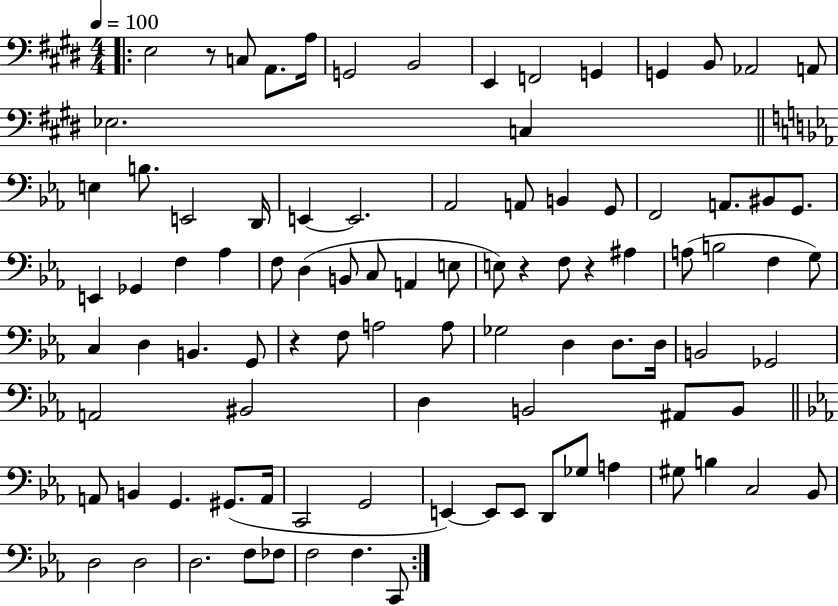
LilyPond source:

{
  \clef bass
  \numericTimeSignature
  \time 4/4
  \key e \major
  \tempo 4 = 100
  \repeat volta 2 { \bar ".|:" e2 r8 c8 a,8. a16 | g,2 b,2 | e,4 f,2 g,4 | g,4 b,8 aes,2 a,8 | \break ees2. c4 | \bar "||" \break \key ees \major e4 b8. e,2 d,16 | e,4~ e,2. | aes,2 a,8 b,4 g,8 | f,2 a,8. bis,8 g,8. | \break e,4 ges,4 f4 aes4 | f8 d4( b,8 c8 a,4 e8 | e8) r4 f8 r4 ais4 | a8( b2 f4 g8) | \break c4 d4 b,4. g,8 | r4 f8 a2 a8 | ges2 d4 d8. d16 | b,2 ges,2 | \break a,2 bis,2 | d4 b,2 ais,8 b,8 | \bar "||" \break \key c \minor a,8 b,4 g,4. gis,8.( a,16 | c,2 g,2 | e,4~) e,8 e,8 d,8 ges8 a4 | gis8 b4 c2 bes,8 | \break d2 d2 | d2. f8 fes8 | f2 f4. c,8 | }
}